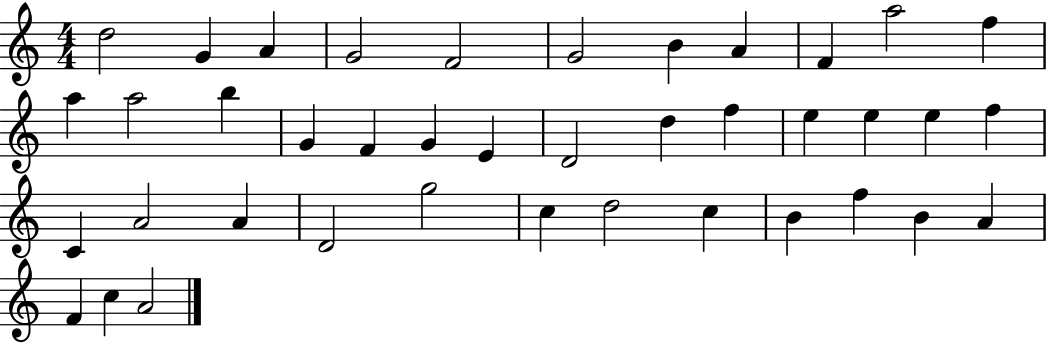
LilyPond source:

{
  \clef treble
  \numericTimeSignature
  \time 4/4
  \key c \major
  d''2 g'4 a'4 | g'2 f'2 | g'2 b'4 a'4 | f'4 a''2 f''4 | \break a''4 a''2 b''4 | g'4 f'4 g'4 e'4 | d'2 d''4 f''4 | e''4 e''4 e''4 f''4 | \break c'4 a'2 a'4 | d'2 g''2 | c''4 d''2 c''4 | b'4 f''4 b'4 a'4 | \break f'4 c''4 a'2 | \bar "|."
}